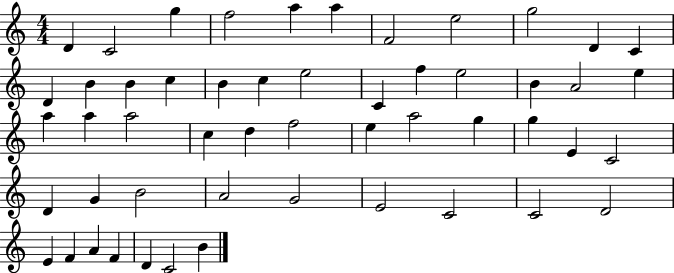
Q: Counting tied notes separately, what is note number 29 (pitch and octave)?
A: D5